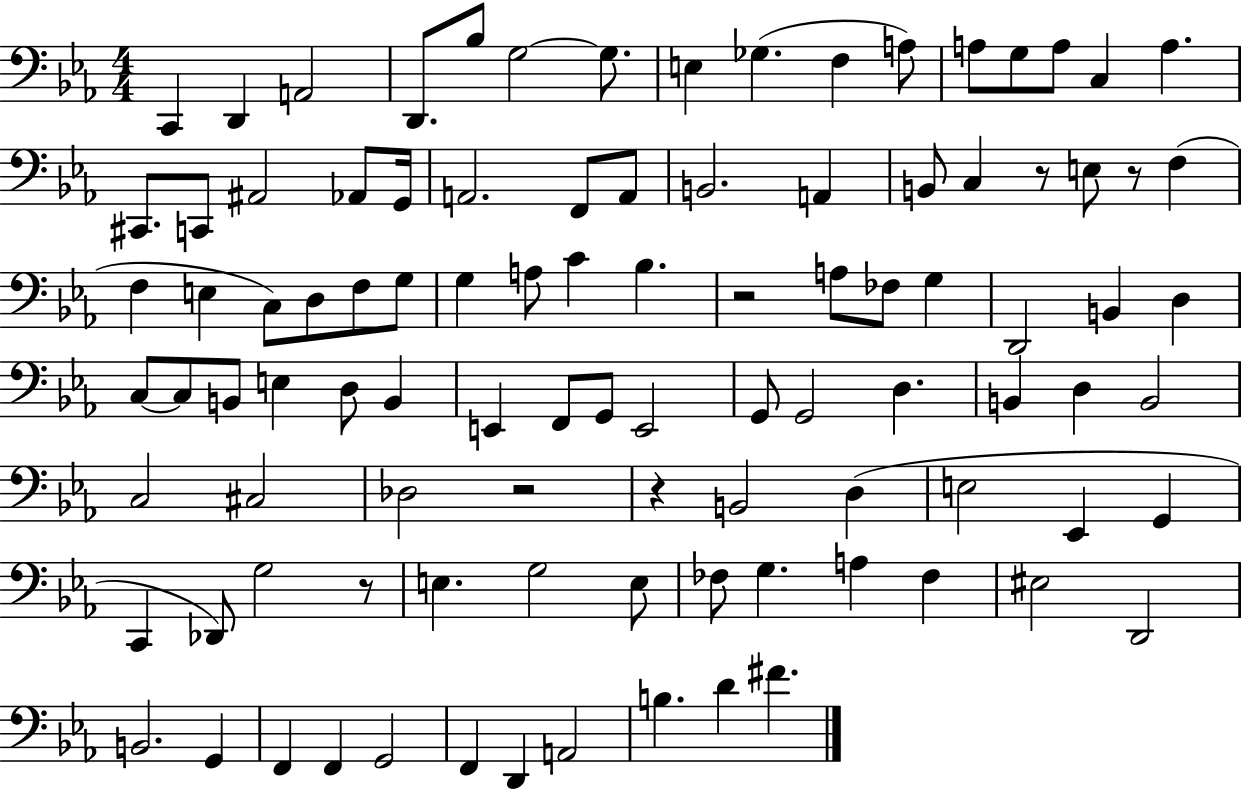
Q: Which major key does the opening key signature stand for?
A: Eb major